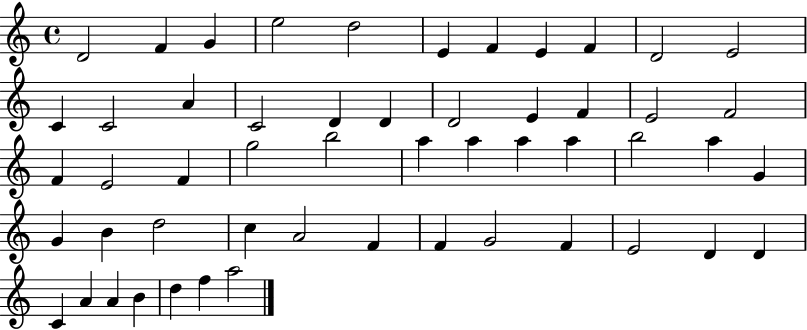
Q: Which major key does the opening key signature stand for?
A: C major